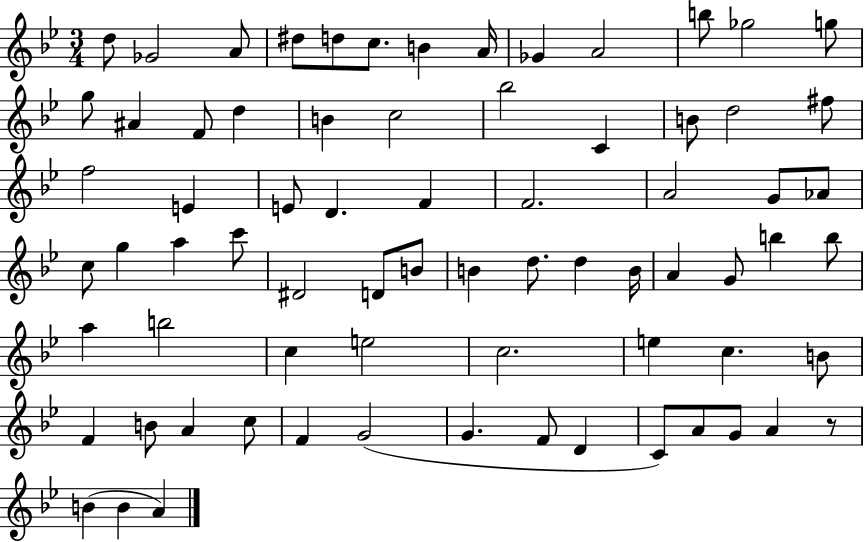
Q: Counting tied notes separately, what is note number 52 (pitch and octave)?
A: E5